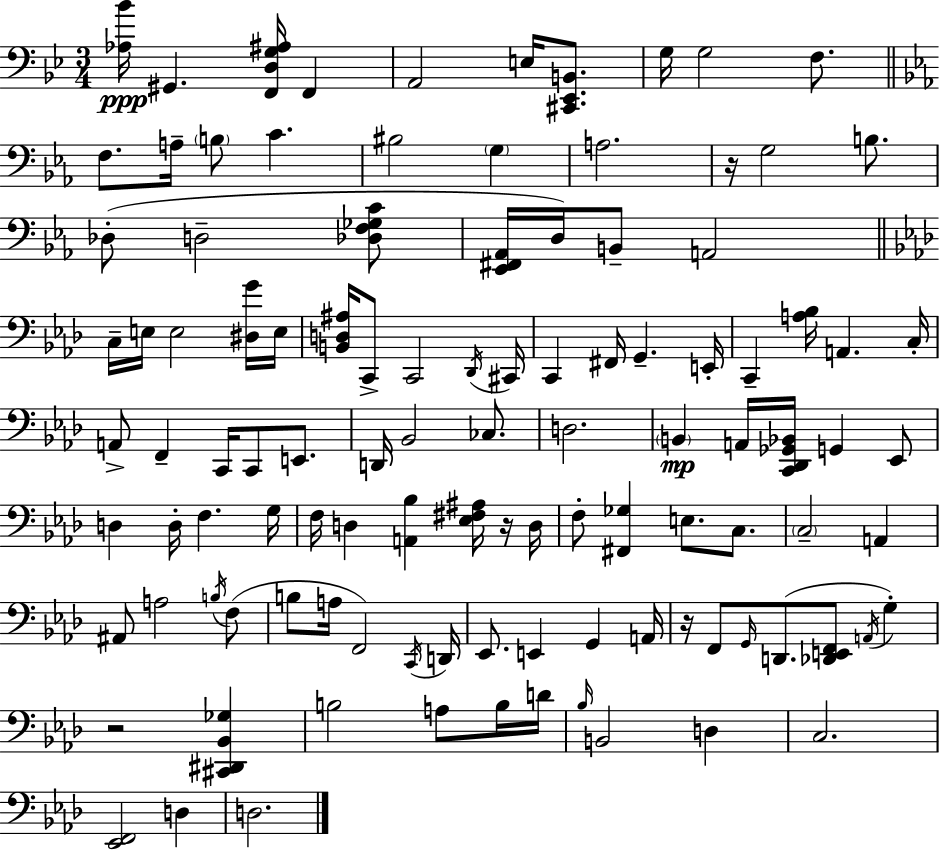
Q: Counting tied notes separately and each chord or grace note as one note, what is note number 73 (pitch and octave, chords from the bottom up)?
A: A2